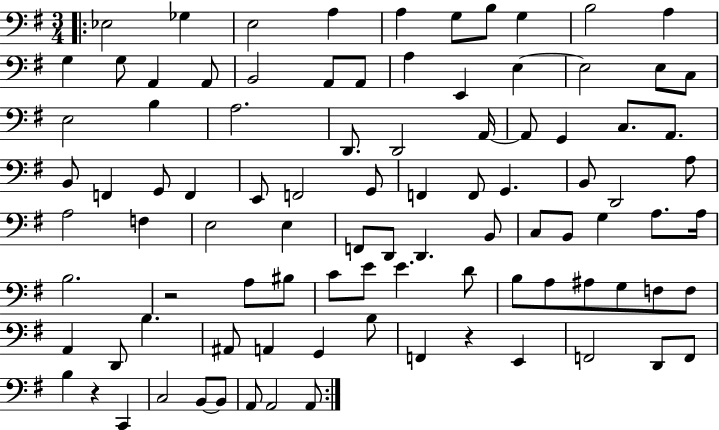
X:1
T:
M:3/4
L:1/8
K:G clef=bass
|: _E,4 _G,2 | E,4 A,2 | A,2 G, B, G,2 | B,4 A,2 |
G,2 G, A,,2 A,, | B,,4 A,, A,, | A,2 E,,2 E,2- | E,4 E, C, |
E,4 B,2 | A,6 | D,,3/2 D,,4 A,,/2- | A,, G,,2 C,3/2 A,,3/2 |
B,, =F,,2 G,, =F,,2 | E,, =F,,4 G,, | =F,,2 =F,, G,,3 | B,, D,,4 A, |
A,4 =F,2 | E,4 E,2 | =F,, D,, D,,3 B,, | C, B,, G,2 A,3/2 A,/2 |
B,6 | z4 A, ^B, | C E E3 D | B, A, ^A, G, =F, =F, |
A,,2 D,, B,3 | ^A,, =A,,2 G,,2 B, | =F,,2 z2 E,,2 | =F,,4 D,, =F,, |
B,2 z2 C,,2 | C,4 B,,- B,, | A,, A,,4 A,, :|